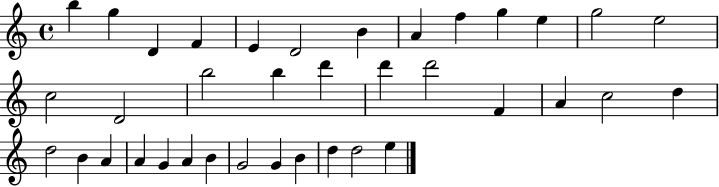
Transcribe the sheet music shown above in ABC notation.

X:1
T:
M:C
L:1/8
K:C
b2 g2 D2 F2 | E2 D4 B2 | A2 f2 g2 e2 | g4 e4 |
c4 D4 | b4 b2 d'2 | d'2 d'4 F2 | A2 c4 d2 |
d4 B2 A2 | A2 G2 A2 B2 | G4 G2 B2 | d2 d4 e2 |]